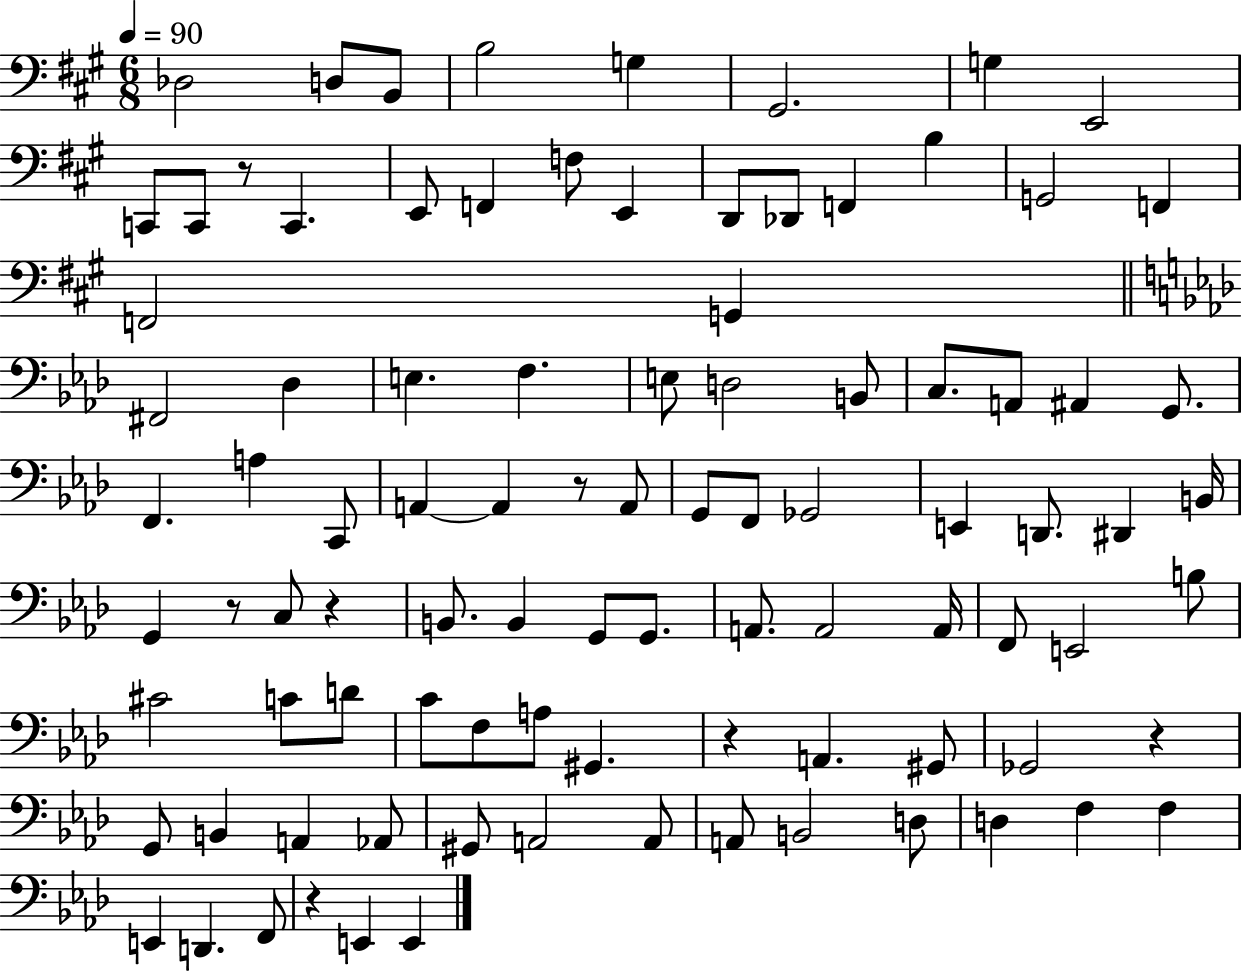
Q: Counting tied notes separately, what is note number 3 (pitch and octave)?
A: B2